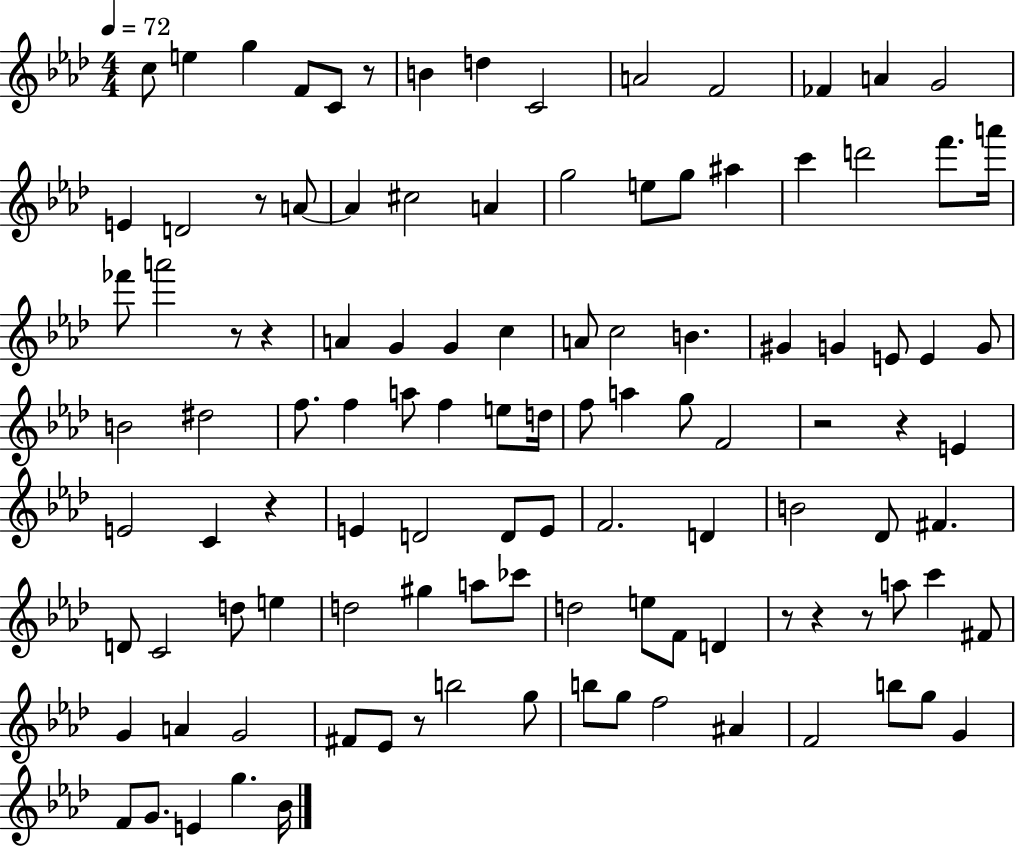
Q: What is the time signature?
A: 4/4